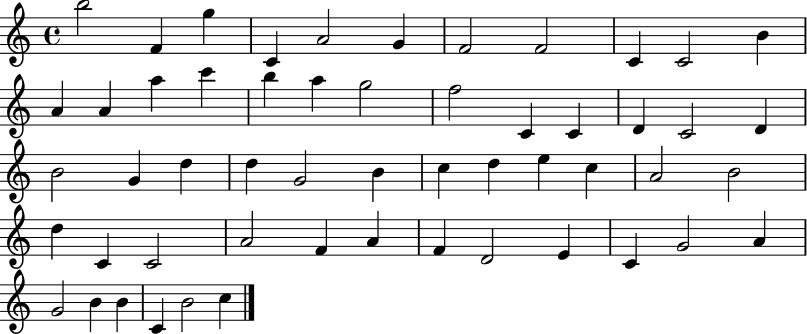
{
  \clef treble
  \time 4/4
  \defaultTimeSignature
  \key c \major
  b''2 f'4 g''4 | c'4 a'2 g'4 | f'2 f'2 | c'4 c'2 b'4 | \break a'4 a'4 a''4 c'''4 | b''4 a''4 g''2 | f''2 c'4 c'4 | d'4 c'2 d'4 | \break b'2 g'4 d''4 | d''4 g'2 b'4 | c''4 d''4 e''4 c''4 | a'2 b'2 | \break d''4 c'4 c'2 | a'2 f'4 a'4 | f'4 d'2 e'4 | c'4 g'2 a'4 | \break g'2 b'4 b'4 | c'4 b'2 c''4 | \bar "|."
}